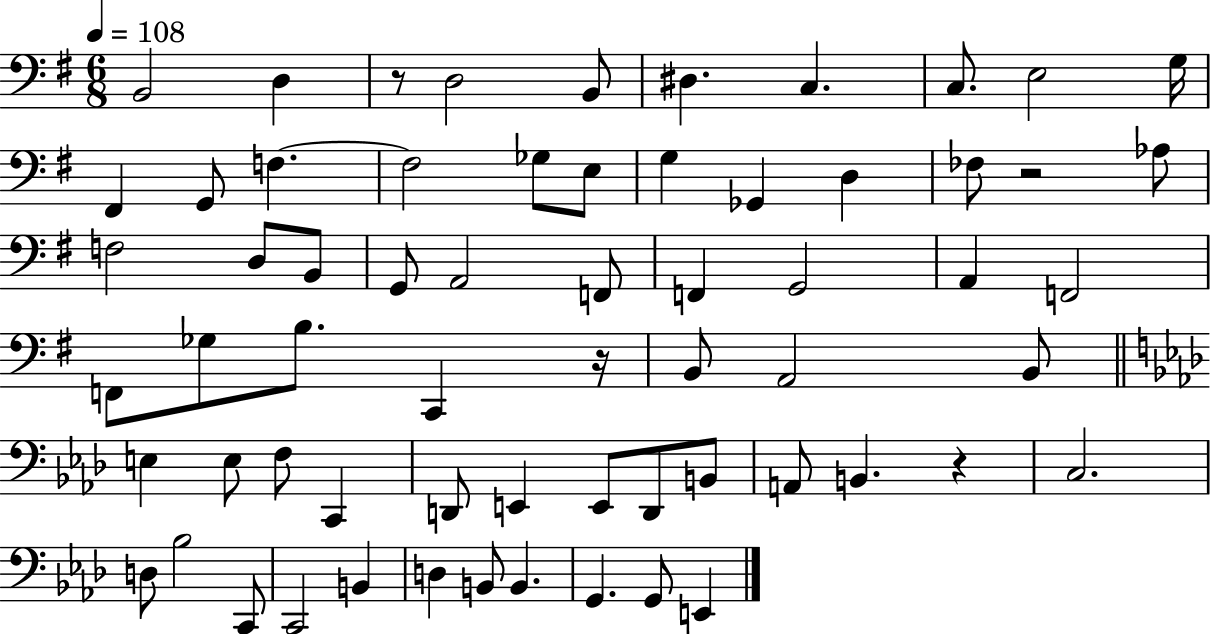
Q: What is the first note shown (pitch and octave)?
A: B2